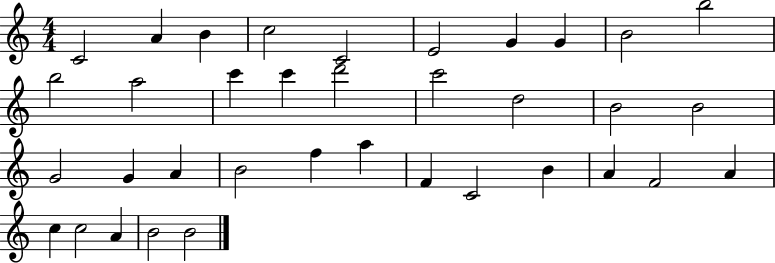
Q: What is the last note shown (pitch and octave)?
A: B4